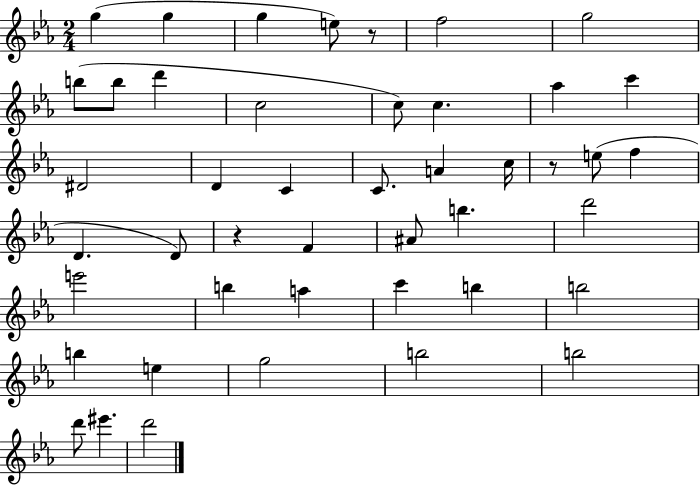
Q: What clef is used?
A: treble